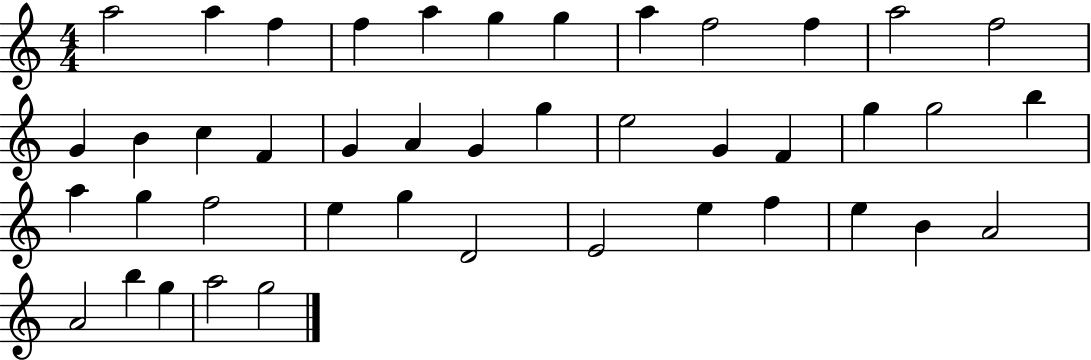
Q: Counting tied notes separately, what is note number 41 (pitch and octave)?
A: G5